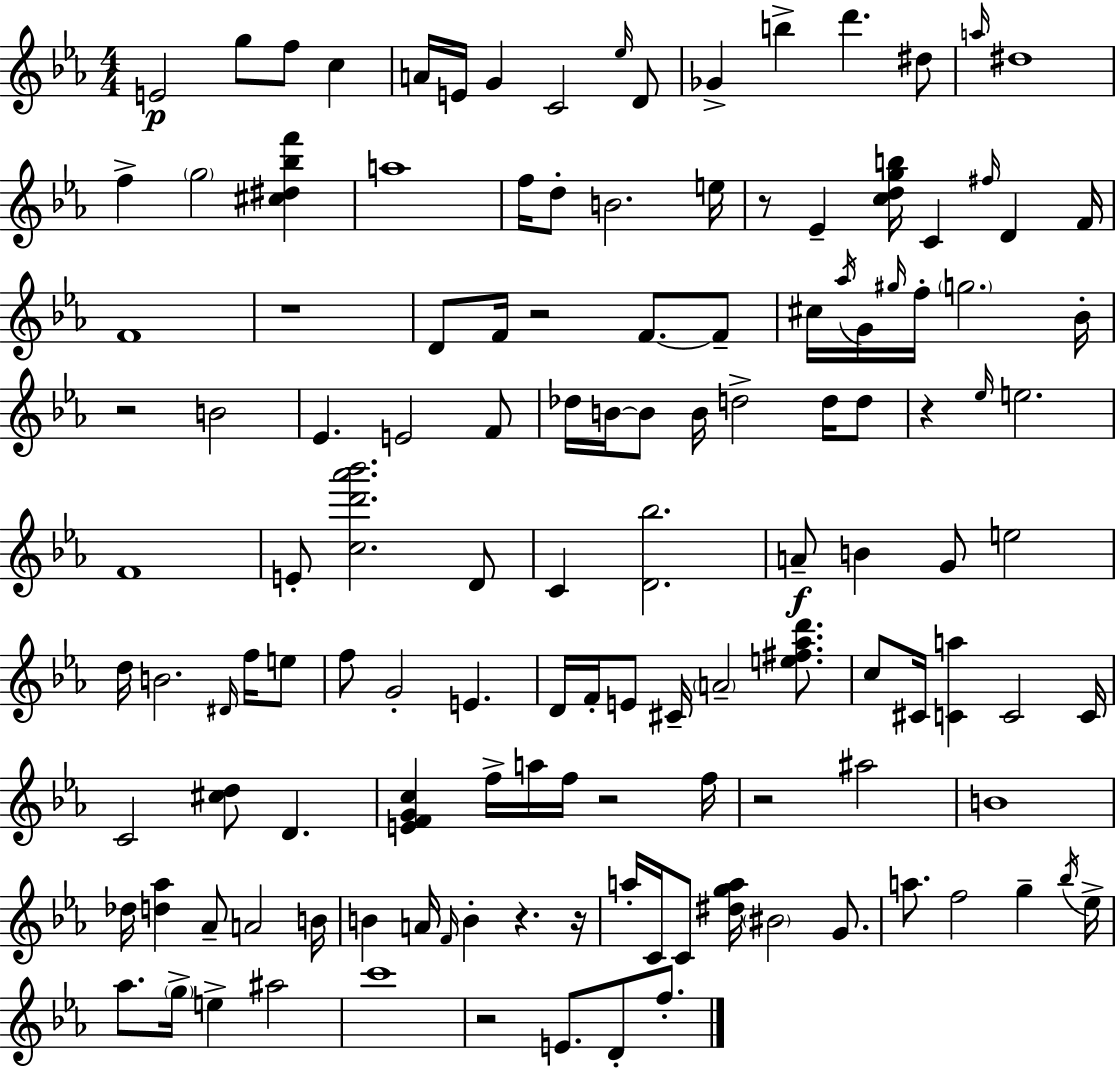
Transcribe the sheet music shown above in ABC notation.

X:1
T:
M:4/4
L:1/8
K:Cm
!p!=E4 g f c2 | =A/2 =E/2 G2 C4 {_e/2} D | !accent!_G2 !accent!=b2 d'3 ^d | {=a/2} ^d8 |
!accent!f2 g4 [^c^dbf']2 | =a8 | f/2 .d =B6 =e/2 | z !tenuto!E2 [cdg=b]/2 C2 {^f/2} D2 =F/2 |
F8 | z8 | D F/2 z4 F3/2- !tenuto!F | ^c/2 {/a/2} G/2 {^g/2} .f/2 =g6 .B/2 |
z4 =B4 | E3 =E4 F | _d/2 =B/2- =B =B/2 !accent!=d4 =d/2 =d | z2 {e/2} =e6 |
F8 | .=E [cd'a'b']6 D | C2 [Db]6 | !f!!tenuto!=A =B2 G =e4 |
d/2 =B6 {^D/2} f/2 =e | f .G4 =E3 | D/2 .F/2 =E !tenuto!^C/2 !tenuto!=A4 [=e^f_ad']3/2 | c ^C/2 [=C=a]2 =C4 =C/2 |
C4 [^cd] D3 | [=EFGc]2 !accent!f/2 =a/2 f/2 z4 f/2 | z4 ^a4 | =B8 |
_d/2 [=da]2 !tenuto!A =A4 =B/2 | =B2 =A/2 {F/2} .=B2 z3 z/2 | .=a/2 C/2 C [^dg=a]/2 ^B4 G3/2 | =a3/2 f4 !tenuto!g2 {/b/2} !accent!e/2 |
a3/2 !accent!g/2 !accent!=e2 ^a4 | c'8 | z4 =E3/2 .D .f3/2 |]